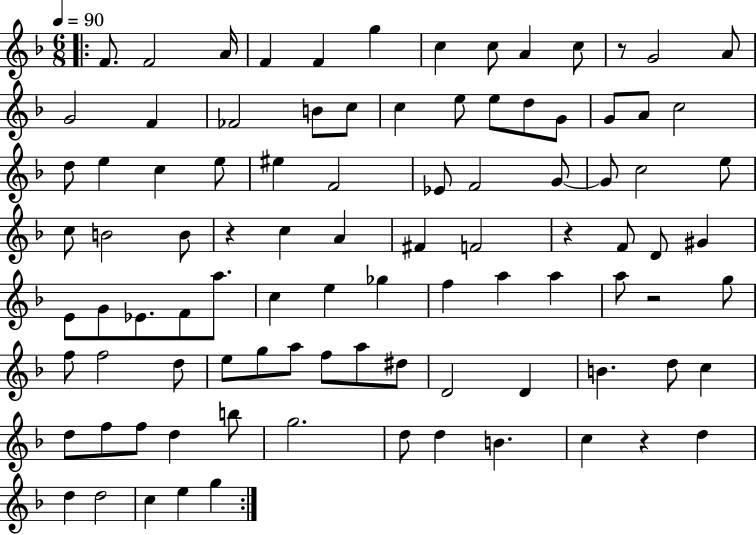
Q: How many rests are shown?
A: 5